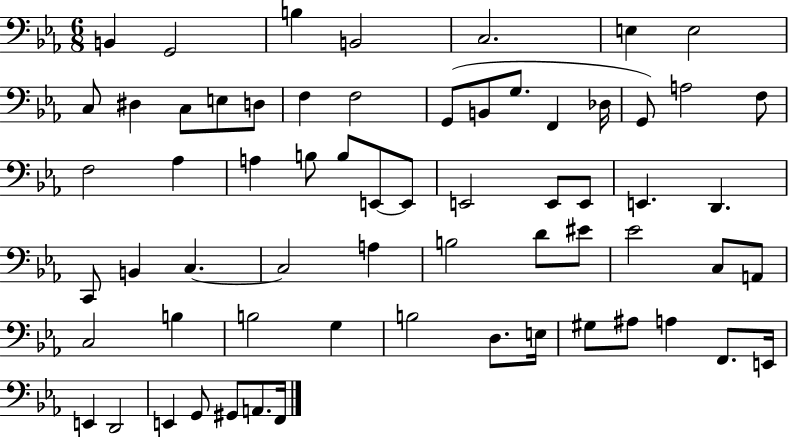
{
  \clef bass
  \numericTimeSignature
  \time 6/8
  \key ees \major
  b,4 g,2 | b4 b,2 | c2. | e4 e2 | \break c8 dis4 c8 e8 d8 | f4 f2 | g,8( b,8 g8. f,4 des16 | g,8) a2 f8 | \break f2 aes4 | a4 b8 b8 e,8~ e,8 | e,2 e,8 e,8 | e,4. d,4. | \break c,8 b,4 c4.~ | c2 a4 | b2 d'8 eis'8 | ees'2 c8 a,8 | \break c2 b4 | b2 g4 | b2 d8. e16 | gis8 ais8 a4 f,8. e,16 | \break e,4 d,2 | e,4 g,8 gis,8 a,8. f,16 | \bar "|."
}